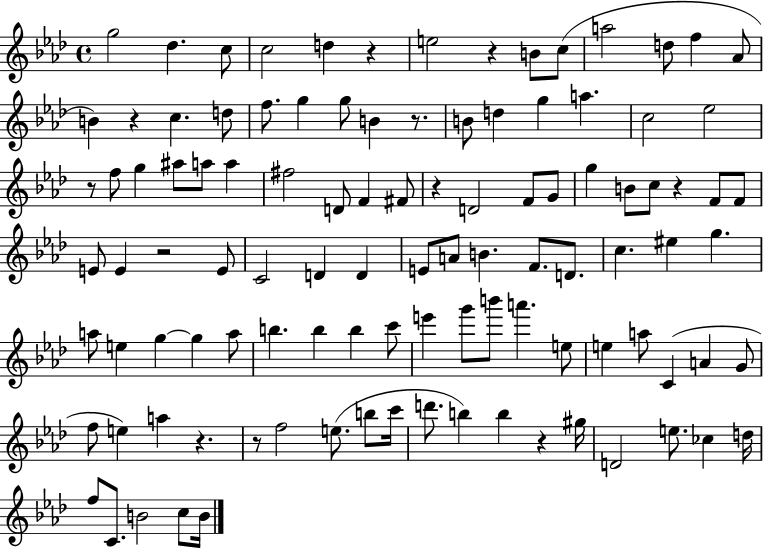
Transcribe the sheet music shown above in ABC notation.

X:1
T:
M:C
L:1/8
K:Ab
g4 d3 c | c4 =d2 z2 | =e4 z2 =B (c | =a4 =d f2 _A |
=B2) z2 c3 =d | f3/2 g2 g =B2 z3/2 | =B =d2 g2 =a3 | c4 e4 |
z f g2 ^a =a =a2 | ^f4 =D =F2 ^F | z2 =D4 F G | g2 =B c z2 F F |
=E =E2 z4 =E | C4 =D2 =D2 | =E =A =B3 F3/2 =D3/2 | c3 ^e2 g3 |
=a =e2 g2- g2 =a | =b3 =b2 =b2 c' | =e'2 g' =b' =a'3 =e | =e2 =a (C2 =A2 G |
f =e2) =a2 z3 | z f4 (=e3/2 =b c'/2 | =d'3/2 =b2) =b2 z2 ^g/2 | =D4 =e3/2 _c2 =d/2 |
f C3/2 =B4 c =B/2 |]